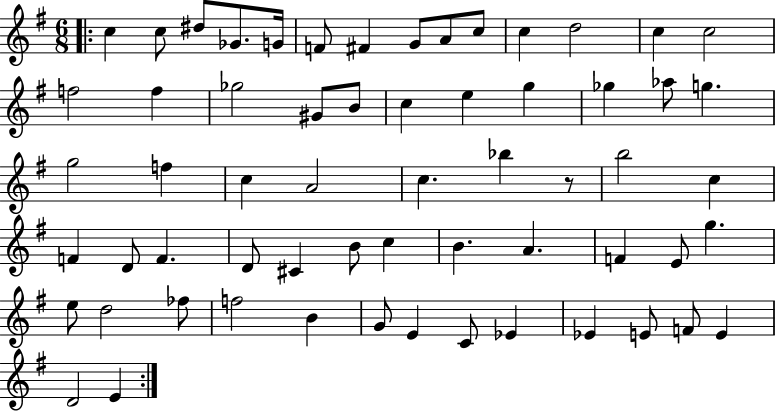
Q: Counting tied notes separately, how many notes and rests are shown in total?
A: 61